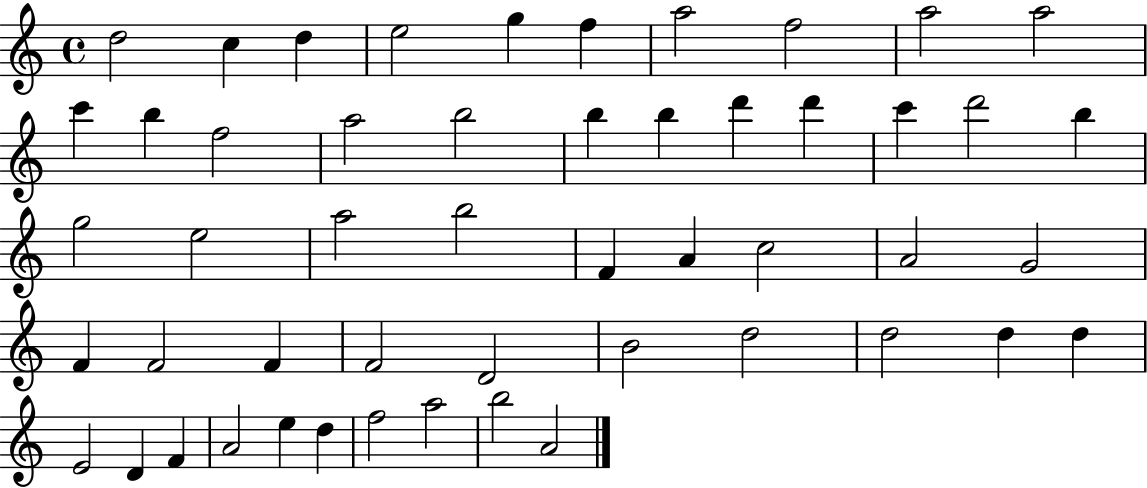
X:1
T:
M:C
L:1/8
K:C
d4 c2 d2 | e4 g2 f2 | a4 f4 | a4 a4 |
c'2 b2 f4 | a4 b4 | b2 b2 d'2 d'2 | c'2 d'4 b2 |
g4 e4 | a4 b4 | F2 A2 c4 | A4 G4 |
F2 F4 F2 | F4 D4 | B4 d4 | d4 d2 d2 |
E4 D2 F2 | A4 e2 d2 | f4 a4 | b4 A4 |]